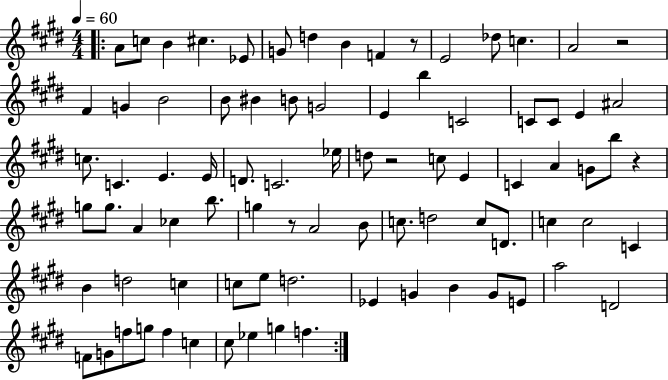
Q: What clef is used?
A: treble